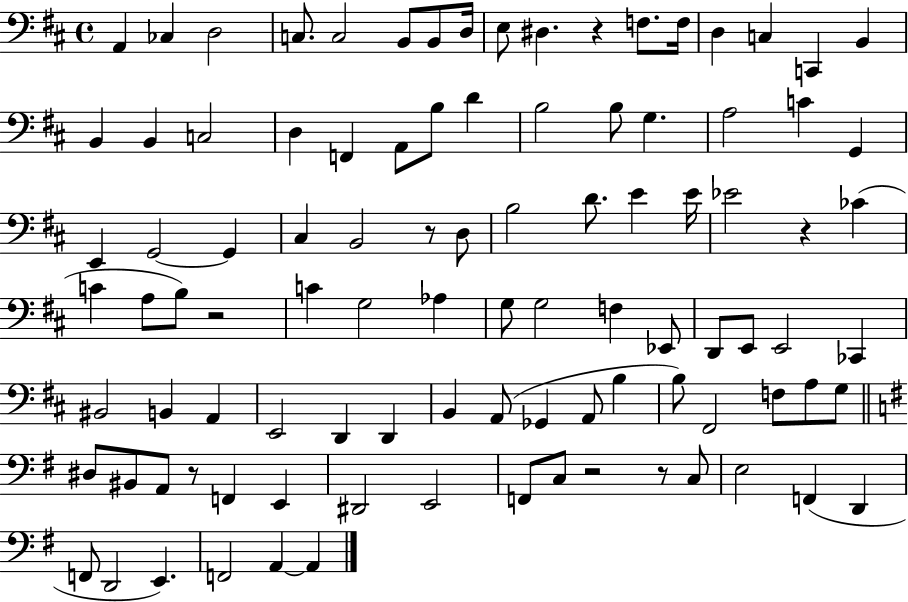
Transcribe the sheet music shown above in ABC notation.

X:1
T:
M:C
L:1/8
K:D clef=bass
A,,2 _C,2 D,4 | =C,3/2 =C,4 B,, B,, D,/2 | E, ^D,3 z2 =F,3/2 =F,/2 | D,2 =C,2 =C,,2 B,,2 |
B,,2 B,,2 =C,4 | D,2 =F,,2 A,, B, D2 | B,4 B, G,3 | A,4 =C2 G,,2 |
E,,2 G,,4- G,,2 | C,2 B,,4 z D, | B,4 D3/2 E2 E/2 | _E4 z2 (_C2 |
=C2 A, B,) z4 | =C2 G,4 _A,2 | G, G,4 =F,2 _E,, | D,, E,, E,,4 _C,,2 |
^B,,4 =B,,2 A,,2 | E,,4 D,,2 D,,2 | B,,2 (A,, _G,,2 A,, B,2 | B,) F,,4 =F, A, G, ||
K:G clef=bass
^D, ^B,, A,, z =F,,2 E,,2 | ^D,,4 E,,4 | =F,, C, z4 z C, | E,4 (=F,,2 D,,2 |
=F,, D,,4 E,,3) | =F,,4 A,,2- A,,2 |]